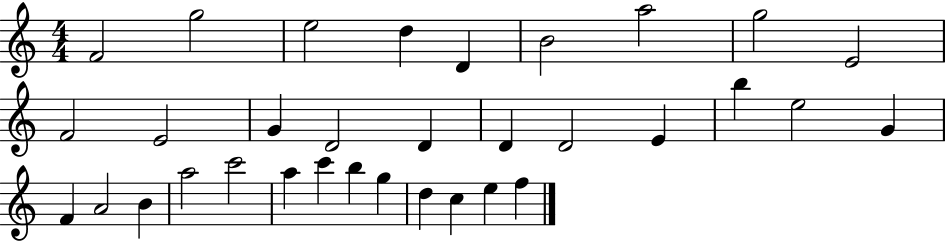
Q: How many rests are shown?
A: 0